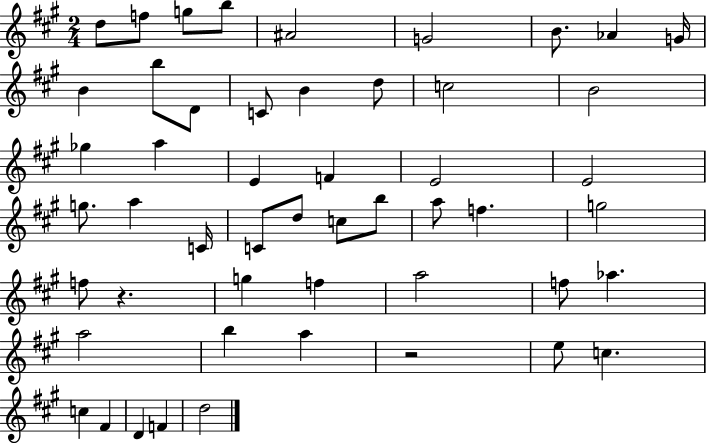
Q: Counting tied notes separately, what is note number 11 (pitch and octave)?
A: B5